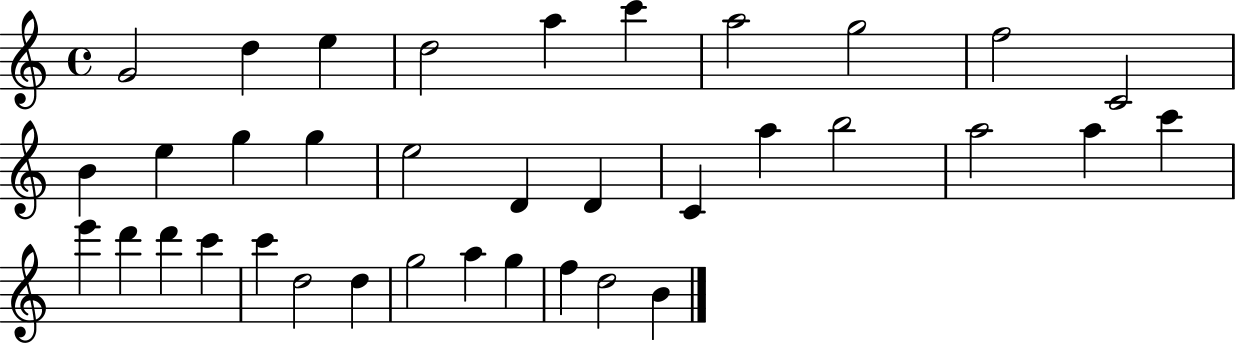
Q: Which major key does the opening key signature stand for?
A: C major